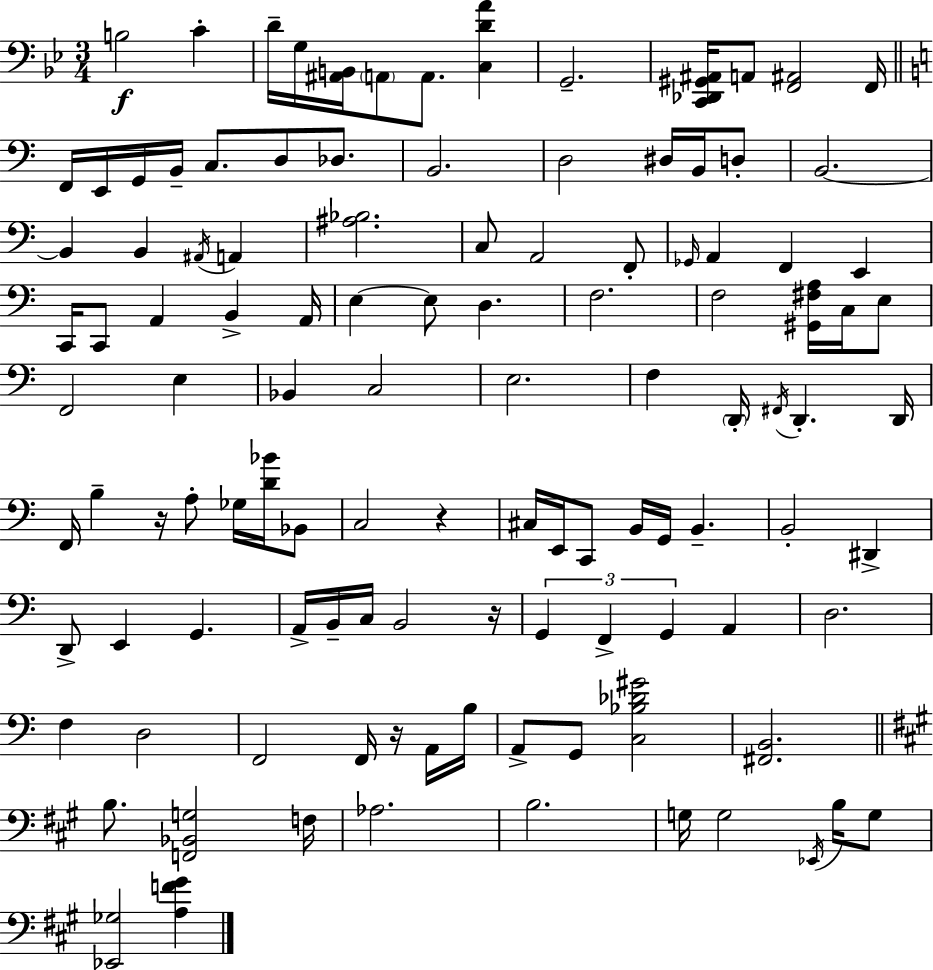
{
  \clef bass
  \numericTimeSignature
  \time 3/4
  \key g \minor
  b2\f c'4-. | d'16-- g16 <ais, b,>16 \parenthesize a,8 a,8. <c d' a'>4 | g,2.-- | <c, des, gis, ais,>16 a,8 <f, ais,>2 f,16 | \break \bar "||" \break \key c \major f,16 e,16 g,16 b,16-- c8. d8 des8. | b,2. | d2 dis16 b,16 d8-. | b,2.~ | \break b,4 b,4 \acciaccatura { ais,16 } a,4 | <ais bes>2. | c8 a,2 f,8-. | \grace { ges,16 } a,4 f,4 e,4 | \break c,16 c,8 a,4 b,4-> a,16 | e4~ e8 d4. | f2. | f2 <gis, fis a>16 c16 e8 | \break f,2 e4 | bes,4 c2 | e2. | f4 \parenthesize d,16-. \acciaccatura { fis,16 } d,4.-. d,16 | \break f,16 b4-- r16 a8-. ges16 <d' bes'>16 bes,8 | c2 r4 | cis16 e,16 c,8 b,16 g,16 b,4.-- | b,2-. dis,4-> | \break d,8-> e,4 g,4. | a,16-> b,16-- c16 b,2 r16 | \tuplet 3/2 { g,4 f,4-> g,4 } a,4 | d2. | \break f4 d2 | f,2 f,16 r16 a,16 b16 | a,8-> g,8 <c bes des' gis'>2 | <fis, b,>2. | \break \bar "||" \break \key a \major b8. <f, bes, g>2 f16 | aes2. | b2. | g16 g2 \acciaccatura { ees,16 } b16 g8 | \break <ees, ges>2 <a f' gis'>4 | \bar "|."
}